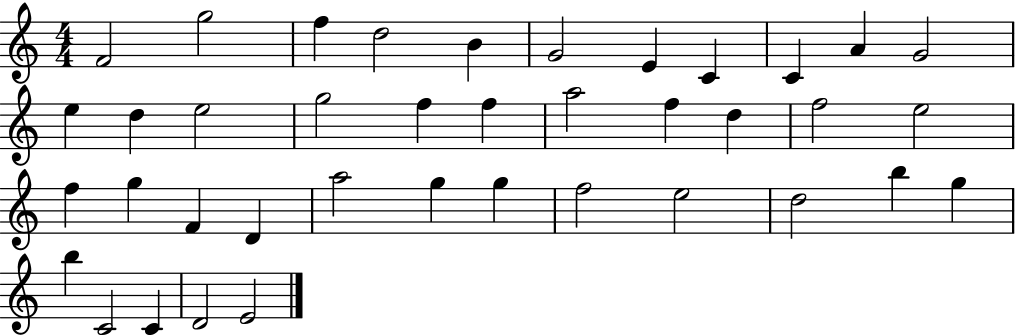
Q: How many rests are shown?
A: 0